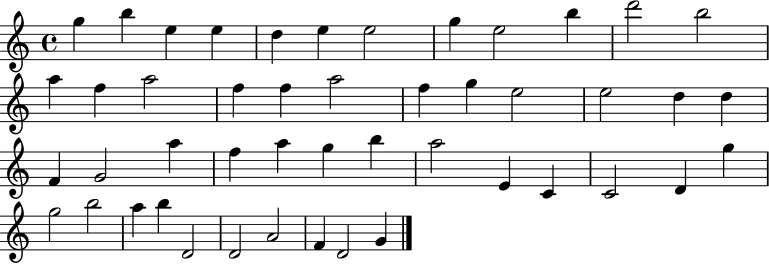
G5/q B5/q E5/q E5/q D5/q E5/q E5/h G5/q E5/h B5/q D6/h B5/h A5/q F5/q A5/h F5/q F5/q A5/h F5/q G5/q E5/h E5/h D5/q D5/q F4/q G4/h A5/q F5/q A5/q G5/q B5/q A5/h E4/q C4/q C4/h D4/q G5/q G5/h B5/h A5/q B5/q D4/h D4/h A4/h F4/q D4/h G4/q